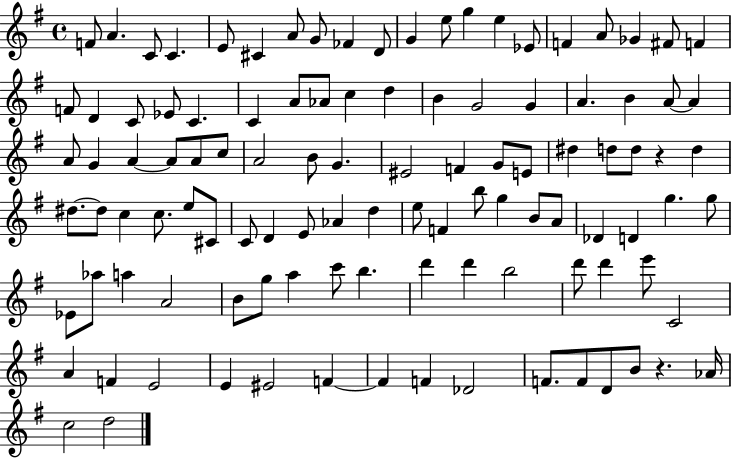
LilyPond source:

{
  \clef treble
  \time 4/4
  \defaultTimeSignature
  \key g \major
  f'8 a'4. c'8 c'4. | e'8 cis'4 a'8 g'8 fes'4 d'8 | g'4 e''8 g''4 e''4 ees'8 | f'4 a'8 ges'4 fis'8 f'4 | \break f'8 d'4 c'8 ees'8 c'4. | c'4 a'8 aes'8 c''4 d''4 | b'4 g'2 g'4 | a'4. b'4 a'8~ a'4 | \break a'8 g'4 a'4~ a'8 a'8 c''8 | a'2 b'8 g'4. | eis'2 f'4 g'8 e'8 | dis''4 d''8 d''8 r4 d''4 | \break dis''8.~ dis''8 c''4 c''8. e''8 cis'8 | c'8 d'4 e'8 aes'4 d''4 | e''8 f'4 b''8 g''4 b'8 a'8 | des'4 d'4 g''4. g''8 | \break ees'8 aes''8 a''4 a'2 | b'8 g''8 a''4 c'''8 b''4. | d'''4 d'''4 b''2 | d'''8 d'''4 e'''8 c'2 | \break a'4 f'4 e'2 | e'4 eis'2 f'4~ | f'4 f'4 des'2 | f'8. f'8 d'8 b'8 r4. aes'16 | \break c''2 d''2 | \bar "|."
}